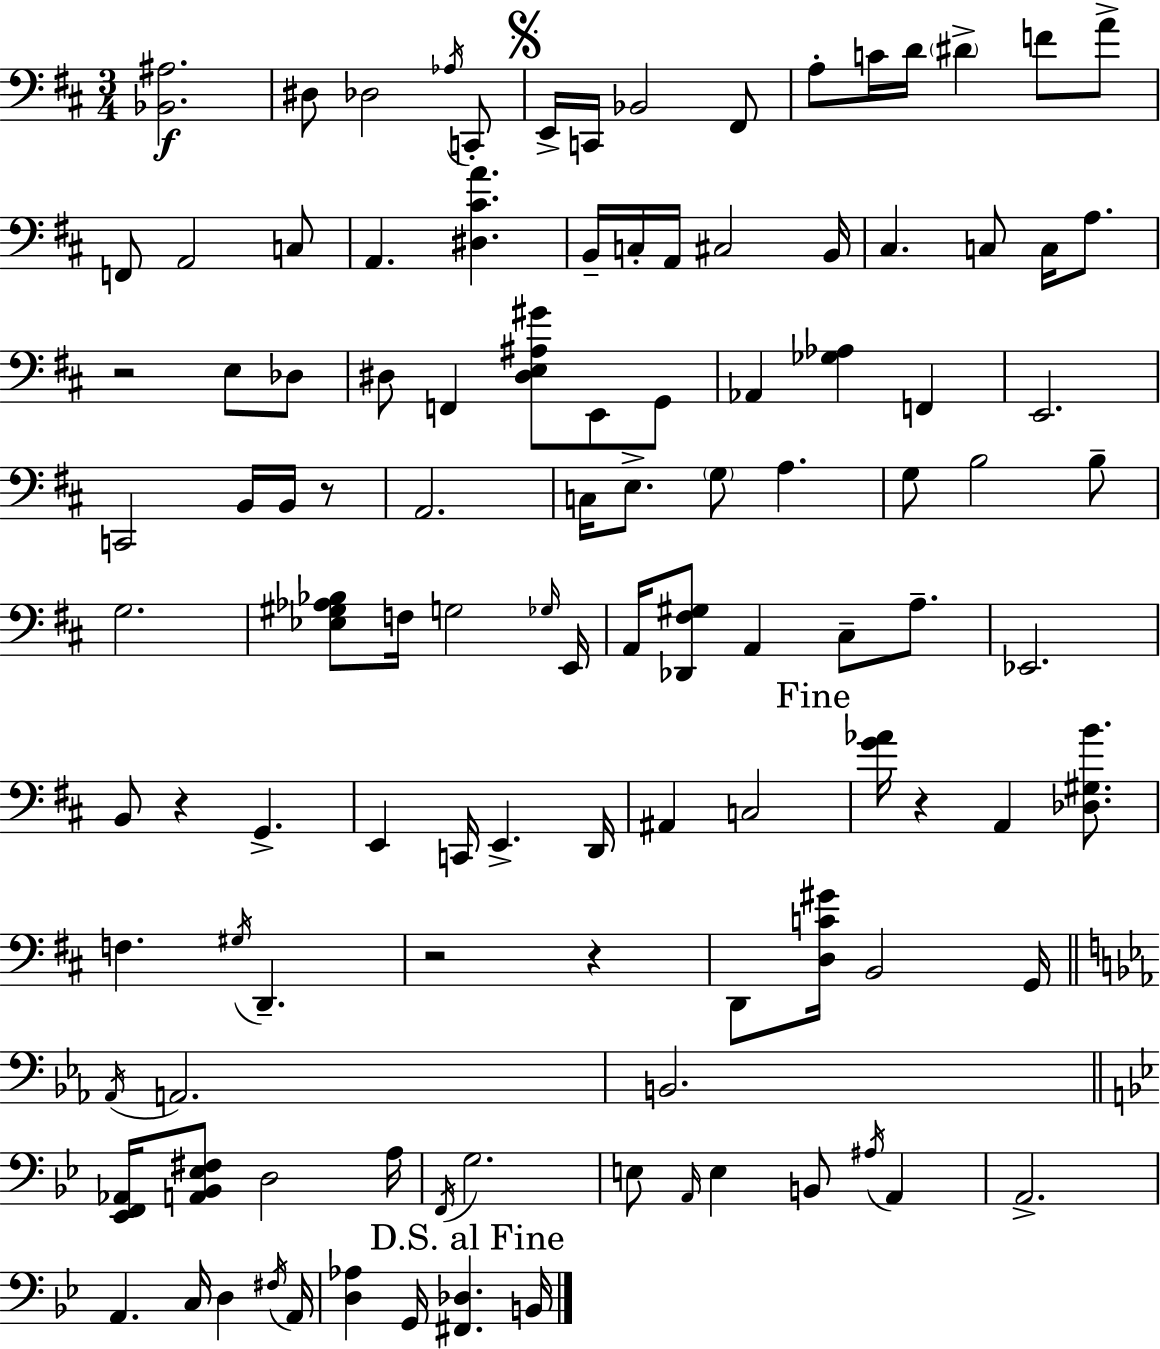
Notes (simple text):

[Bb2,A#3]/h. D#3/e Db3/h {Ab3/s} C2/e E2/s C2/s Bb2/h F#2/e A3/e C4/s D4/s D#4/q F4/e A4/e F2/e A2/h C3/e A2/q. [D#3,C#4,A4]/q. B2/s C3/s A2/s C#3/h B2/s C#3/q. C3/e C3/s A3/e. R/h E3/e Db3/e D#3/e F2/q [D#3,E3,A#3,G#4]/e E2/e G2/e Ab2/q [Gb3,Ab3]/q F2/q E2/h. C2/h B2/s B2/s R/e A2/h. C3/s E3/e. G3/e A3/q. G3/e B3/h B3/e G3/h. [Eb3,G#3,Ab3,Bb3]/e F3/s G3/h {Gb3/s} E2/s A2/s [Db2,F#3,G#3]/e A2/q C#3/e A3/e. Eb2/h. B2/e R/q G2/q. E2/q C2/s E2/q. D2/s A#2/q C3/h [G4,Ab4]/s R/q A2/q [Db3,G#3,B4]/e. F3/q. {G#3/s} D2/q. R/h R/q D2/e [D3,C4,G#4]/s B2/h G2/s {Ab2/s} A2/h. B2/h. [Eb2,F2,Ab2]/s [A2,Bb2,Eb3,F#3]/e D3/h A3/s {F2/s} G3/h. E3/e {A2/s} E3/q B2/e {A#3/s} A2/q A2/h. A2/q. C3/s D3/q {F#3/s} A2/s [D3,Ab3]/q G2/s [F#2,Db3]/q. B2/s